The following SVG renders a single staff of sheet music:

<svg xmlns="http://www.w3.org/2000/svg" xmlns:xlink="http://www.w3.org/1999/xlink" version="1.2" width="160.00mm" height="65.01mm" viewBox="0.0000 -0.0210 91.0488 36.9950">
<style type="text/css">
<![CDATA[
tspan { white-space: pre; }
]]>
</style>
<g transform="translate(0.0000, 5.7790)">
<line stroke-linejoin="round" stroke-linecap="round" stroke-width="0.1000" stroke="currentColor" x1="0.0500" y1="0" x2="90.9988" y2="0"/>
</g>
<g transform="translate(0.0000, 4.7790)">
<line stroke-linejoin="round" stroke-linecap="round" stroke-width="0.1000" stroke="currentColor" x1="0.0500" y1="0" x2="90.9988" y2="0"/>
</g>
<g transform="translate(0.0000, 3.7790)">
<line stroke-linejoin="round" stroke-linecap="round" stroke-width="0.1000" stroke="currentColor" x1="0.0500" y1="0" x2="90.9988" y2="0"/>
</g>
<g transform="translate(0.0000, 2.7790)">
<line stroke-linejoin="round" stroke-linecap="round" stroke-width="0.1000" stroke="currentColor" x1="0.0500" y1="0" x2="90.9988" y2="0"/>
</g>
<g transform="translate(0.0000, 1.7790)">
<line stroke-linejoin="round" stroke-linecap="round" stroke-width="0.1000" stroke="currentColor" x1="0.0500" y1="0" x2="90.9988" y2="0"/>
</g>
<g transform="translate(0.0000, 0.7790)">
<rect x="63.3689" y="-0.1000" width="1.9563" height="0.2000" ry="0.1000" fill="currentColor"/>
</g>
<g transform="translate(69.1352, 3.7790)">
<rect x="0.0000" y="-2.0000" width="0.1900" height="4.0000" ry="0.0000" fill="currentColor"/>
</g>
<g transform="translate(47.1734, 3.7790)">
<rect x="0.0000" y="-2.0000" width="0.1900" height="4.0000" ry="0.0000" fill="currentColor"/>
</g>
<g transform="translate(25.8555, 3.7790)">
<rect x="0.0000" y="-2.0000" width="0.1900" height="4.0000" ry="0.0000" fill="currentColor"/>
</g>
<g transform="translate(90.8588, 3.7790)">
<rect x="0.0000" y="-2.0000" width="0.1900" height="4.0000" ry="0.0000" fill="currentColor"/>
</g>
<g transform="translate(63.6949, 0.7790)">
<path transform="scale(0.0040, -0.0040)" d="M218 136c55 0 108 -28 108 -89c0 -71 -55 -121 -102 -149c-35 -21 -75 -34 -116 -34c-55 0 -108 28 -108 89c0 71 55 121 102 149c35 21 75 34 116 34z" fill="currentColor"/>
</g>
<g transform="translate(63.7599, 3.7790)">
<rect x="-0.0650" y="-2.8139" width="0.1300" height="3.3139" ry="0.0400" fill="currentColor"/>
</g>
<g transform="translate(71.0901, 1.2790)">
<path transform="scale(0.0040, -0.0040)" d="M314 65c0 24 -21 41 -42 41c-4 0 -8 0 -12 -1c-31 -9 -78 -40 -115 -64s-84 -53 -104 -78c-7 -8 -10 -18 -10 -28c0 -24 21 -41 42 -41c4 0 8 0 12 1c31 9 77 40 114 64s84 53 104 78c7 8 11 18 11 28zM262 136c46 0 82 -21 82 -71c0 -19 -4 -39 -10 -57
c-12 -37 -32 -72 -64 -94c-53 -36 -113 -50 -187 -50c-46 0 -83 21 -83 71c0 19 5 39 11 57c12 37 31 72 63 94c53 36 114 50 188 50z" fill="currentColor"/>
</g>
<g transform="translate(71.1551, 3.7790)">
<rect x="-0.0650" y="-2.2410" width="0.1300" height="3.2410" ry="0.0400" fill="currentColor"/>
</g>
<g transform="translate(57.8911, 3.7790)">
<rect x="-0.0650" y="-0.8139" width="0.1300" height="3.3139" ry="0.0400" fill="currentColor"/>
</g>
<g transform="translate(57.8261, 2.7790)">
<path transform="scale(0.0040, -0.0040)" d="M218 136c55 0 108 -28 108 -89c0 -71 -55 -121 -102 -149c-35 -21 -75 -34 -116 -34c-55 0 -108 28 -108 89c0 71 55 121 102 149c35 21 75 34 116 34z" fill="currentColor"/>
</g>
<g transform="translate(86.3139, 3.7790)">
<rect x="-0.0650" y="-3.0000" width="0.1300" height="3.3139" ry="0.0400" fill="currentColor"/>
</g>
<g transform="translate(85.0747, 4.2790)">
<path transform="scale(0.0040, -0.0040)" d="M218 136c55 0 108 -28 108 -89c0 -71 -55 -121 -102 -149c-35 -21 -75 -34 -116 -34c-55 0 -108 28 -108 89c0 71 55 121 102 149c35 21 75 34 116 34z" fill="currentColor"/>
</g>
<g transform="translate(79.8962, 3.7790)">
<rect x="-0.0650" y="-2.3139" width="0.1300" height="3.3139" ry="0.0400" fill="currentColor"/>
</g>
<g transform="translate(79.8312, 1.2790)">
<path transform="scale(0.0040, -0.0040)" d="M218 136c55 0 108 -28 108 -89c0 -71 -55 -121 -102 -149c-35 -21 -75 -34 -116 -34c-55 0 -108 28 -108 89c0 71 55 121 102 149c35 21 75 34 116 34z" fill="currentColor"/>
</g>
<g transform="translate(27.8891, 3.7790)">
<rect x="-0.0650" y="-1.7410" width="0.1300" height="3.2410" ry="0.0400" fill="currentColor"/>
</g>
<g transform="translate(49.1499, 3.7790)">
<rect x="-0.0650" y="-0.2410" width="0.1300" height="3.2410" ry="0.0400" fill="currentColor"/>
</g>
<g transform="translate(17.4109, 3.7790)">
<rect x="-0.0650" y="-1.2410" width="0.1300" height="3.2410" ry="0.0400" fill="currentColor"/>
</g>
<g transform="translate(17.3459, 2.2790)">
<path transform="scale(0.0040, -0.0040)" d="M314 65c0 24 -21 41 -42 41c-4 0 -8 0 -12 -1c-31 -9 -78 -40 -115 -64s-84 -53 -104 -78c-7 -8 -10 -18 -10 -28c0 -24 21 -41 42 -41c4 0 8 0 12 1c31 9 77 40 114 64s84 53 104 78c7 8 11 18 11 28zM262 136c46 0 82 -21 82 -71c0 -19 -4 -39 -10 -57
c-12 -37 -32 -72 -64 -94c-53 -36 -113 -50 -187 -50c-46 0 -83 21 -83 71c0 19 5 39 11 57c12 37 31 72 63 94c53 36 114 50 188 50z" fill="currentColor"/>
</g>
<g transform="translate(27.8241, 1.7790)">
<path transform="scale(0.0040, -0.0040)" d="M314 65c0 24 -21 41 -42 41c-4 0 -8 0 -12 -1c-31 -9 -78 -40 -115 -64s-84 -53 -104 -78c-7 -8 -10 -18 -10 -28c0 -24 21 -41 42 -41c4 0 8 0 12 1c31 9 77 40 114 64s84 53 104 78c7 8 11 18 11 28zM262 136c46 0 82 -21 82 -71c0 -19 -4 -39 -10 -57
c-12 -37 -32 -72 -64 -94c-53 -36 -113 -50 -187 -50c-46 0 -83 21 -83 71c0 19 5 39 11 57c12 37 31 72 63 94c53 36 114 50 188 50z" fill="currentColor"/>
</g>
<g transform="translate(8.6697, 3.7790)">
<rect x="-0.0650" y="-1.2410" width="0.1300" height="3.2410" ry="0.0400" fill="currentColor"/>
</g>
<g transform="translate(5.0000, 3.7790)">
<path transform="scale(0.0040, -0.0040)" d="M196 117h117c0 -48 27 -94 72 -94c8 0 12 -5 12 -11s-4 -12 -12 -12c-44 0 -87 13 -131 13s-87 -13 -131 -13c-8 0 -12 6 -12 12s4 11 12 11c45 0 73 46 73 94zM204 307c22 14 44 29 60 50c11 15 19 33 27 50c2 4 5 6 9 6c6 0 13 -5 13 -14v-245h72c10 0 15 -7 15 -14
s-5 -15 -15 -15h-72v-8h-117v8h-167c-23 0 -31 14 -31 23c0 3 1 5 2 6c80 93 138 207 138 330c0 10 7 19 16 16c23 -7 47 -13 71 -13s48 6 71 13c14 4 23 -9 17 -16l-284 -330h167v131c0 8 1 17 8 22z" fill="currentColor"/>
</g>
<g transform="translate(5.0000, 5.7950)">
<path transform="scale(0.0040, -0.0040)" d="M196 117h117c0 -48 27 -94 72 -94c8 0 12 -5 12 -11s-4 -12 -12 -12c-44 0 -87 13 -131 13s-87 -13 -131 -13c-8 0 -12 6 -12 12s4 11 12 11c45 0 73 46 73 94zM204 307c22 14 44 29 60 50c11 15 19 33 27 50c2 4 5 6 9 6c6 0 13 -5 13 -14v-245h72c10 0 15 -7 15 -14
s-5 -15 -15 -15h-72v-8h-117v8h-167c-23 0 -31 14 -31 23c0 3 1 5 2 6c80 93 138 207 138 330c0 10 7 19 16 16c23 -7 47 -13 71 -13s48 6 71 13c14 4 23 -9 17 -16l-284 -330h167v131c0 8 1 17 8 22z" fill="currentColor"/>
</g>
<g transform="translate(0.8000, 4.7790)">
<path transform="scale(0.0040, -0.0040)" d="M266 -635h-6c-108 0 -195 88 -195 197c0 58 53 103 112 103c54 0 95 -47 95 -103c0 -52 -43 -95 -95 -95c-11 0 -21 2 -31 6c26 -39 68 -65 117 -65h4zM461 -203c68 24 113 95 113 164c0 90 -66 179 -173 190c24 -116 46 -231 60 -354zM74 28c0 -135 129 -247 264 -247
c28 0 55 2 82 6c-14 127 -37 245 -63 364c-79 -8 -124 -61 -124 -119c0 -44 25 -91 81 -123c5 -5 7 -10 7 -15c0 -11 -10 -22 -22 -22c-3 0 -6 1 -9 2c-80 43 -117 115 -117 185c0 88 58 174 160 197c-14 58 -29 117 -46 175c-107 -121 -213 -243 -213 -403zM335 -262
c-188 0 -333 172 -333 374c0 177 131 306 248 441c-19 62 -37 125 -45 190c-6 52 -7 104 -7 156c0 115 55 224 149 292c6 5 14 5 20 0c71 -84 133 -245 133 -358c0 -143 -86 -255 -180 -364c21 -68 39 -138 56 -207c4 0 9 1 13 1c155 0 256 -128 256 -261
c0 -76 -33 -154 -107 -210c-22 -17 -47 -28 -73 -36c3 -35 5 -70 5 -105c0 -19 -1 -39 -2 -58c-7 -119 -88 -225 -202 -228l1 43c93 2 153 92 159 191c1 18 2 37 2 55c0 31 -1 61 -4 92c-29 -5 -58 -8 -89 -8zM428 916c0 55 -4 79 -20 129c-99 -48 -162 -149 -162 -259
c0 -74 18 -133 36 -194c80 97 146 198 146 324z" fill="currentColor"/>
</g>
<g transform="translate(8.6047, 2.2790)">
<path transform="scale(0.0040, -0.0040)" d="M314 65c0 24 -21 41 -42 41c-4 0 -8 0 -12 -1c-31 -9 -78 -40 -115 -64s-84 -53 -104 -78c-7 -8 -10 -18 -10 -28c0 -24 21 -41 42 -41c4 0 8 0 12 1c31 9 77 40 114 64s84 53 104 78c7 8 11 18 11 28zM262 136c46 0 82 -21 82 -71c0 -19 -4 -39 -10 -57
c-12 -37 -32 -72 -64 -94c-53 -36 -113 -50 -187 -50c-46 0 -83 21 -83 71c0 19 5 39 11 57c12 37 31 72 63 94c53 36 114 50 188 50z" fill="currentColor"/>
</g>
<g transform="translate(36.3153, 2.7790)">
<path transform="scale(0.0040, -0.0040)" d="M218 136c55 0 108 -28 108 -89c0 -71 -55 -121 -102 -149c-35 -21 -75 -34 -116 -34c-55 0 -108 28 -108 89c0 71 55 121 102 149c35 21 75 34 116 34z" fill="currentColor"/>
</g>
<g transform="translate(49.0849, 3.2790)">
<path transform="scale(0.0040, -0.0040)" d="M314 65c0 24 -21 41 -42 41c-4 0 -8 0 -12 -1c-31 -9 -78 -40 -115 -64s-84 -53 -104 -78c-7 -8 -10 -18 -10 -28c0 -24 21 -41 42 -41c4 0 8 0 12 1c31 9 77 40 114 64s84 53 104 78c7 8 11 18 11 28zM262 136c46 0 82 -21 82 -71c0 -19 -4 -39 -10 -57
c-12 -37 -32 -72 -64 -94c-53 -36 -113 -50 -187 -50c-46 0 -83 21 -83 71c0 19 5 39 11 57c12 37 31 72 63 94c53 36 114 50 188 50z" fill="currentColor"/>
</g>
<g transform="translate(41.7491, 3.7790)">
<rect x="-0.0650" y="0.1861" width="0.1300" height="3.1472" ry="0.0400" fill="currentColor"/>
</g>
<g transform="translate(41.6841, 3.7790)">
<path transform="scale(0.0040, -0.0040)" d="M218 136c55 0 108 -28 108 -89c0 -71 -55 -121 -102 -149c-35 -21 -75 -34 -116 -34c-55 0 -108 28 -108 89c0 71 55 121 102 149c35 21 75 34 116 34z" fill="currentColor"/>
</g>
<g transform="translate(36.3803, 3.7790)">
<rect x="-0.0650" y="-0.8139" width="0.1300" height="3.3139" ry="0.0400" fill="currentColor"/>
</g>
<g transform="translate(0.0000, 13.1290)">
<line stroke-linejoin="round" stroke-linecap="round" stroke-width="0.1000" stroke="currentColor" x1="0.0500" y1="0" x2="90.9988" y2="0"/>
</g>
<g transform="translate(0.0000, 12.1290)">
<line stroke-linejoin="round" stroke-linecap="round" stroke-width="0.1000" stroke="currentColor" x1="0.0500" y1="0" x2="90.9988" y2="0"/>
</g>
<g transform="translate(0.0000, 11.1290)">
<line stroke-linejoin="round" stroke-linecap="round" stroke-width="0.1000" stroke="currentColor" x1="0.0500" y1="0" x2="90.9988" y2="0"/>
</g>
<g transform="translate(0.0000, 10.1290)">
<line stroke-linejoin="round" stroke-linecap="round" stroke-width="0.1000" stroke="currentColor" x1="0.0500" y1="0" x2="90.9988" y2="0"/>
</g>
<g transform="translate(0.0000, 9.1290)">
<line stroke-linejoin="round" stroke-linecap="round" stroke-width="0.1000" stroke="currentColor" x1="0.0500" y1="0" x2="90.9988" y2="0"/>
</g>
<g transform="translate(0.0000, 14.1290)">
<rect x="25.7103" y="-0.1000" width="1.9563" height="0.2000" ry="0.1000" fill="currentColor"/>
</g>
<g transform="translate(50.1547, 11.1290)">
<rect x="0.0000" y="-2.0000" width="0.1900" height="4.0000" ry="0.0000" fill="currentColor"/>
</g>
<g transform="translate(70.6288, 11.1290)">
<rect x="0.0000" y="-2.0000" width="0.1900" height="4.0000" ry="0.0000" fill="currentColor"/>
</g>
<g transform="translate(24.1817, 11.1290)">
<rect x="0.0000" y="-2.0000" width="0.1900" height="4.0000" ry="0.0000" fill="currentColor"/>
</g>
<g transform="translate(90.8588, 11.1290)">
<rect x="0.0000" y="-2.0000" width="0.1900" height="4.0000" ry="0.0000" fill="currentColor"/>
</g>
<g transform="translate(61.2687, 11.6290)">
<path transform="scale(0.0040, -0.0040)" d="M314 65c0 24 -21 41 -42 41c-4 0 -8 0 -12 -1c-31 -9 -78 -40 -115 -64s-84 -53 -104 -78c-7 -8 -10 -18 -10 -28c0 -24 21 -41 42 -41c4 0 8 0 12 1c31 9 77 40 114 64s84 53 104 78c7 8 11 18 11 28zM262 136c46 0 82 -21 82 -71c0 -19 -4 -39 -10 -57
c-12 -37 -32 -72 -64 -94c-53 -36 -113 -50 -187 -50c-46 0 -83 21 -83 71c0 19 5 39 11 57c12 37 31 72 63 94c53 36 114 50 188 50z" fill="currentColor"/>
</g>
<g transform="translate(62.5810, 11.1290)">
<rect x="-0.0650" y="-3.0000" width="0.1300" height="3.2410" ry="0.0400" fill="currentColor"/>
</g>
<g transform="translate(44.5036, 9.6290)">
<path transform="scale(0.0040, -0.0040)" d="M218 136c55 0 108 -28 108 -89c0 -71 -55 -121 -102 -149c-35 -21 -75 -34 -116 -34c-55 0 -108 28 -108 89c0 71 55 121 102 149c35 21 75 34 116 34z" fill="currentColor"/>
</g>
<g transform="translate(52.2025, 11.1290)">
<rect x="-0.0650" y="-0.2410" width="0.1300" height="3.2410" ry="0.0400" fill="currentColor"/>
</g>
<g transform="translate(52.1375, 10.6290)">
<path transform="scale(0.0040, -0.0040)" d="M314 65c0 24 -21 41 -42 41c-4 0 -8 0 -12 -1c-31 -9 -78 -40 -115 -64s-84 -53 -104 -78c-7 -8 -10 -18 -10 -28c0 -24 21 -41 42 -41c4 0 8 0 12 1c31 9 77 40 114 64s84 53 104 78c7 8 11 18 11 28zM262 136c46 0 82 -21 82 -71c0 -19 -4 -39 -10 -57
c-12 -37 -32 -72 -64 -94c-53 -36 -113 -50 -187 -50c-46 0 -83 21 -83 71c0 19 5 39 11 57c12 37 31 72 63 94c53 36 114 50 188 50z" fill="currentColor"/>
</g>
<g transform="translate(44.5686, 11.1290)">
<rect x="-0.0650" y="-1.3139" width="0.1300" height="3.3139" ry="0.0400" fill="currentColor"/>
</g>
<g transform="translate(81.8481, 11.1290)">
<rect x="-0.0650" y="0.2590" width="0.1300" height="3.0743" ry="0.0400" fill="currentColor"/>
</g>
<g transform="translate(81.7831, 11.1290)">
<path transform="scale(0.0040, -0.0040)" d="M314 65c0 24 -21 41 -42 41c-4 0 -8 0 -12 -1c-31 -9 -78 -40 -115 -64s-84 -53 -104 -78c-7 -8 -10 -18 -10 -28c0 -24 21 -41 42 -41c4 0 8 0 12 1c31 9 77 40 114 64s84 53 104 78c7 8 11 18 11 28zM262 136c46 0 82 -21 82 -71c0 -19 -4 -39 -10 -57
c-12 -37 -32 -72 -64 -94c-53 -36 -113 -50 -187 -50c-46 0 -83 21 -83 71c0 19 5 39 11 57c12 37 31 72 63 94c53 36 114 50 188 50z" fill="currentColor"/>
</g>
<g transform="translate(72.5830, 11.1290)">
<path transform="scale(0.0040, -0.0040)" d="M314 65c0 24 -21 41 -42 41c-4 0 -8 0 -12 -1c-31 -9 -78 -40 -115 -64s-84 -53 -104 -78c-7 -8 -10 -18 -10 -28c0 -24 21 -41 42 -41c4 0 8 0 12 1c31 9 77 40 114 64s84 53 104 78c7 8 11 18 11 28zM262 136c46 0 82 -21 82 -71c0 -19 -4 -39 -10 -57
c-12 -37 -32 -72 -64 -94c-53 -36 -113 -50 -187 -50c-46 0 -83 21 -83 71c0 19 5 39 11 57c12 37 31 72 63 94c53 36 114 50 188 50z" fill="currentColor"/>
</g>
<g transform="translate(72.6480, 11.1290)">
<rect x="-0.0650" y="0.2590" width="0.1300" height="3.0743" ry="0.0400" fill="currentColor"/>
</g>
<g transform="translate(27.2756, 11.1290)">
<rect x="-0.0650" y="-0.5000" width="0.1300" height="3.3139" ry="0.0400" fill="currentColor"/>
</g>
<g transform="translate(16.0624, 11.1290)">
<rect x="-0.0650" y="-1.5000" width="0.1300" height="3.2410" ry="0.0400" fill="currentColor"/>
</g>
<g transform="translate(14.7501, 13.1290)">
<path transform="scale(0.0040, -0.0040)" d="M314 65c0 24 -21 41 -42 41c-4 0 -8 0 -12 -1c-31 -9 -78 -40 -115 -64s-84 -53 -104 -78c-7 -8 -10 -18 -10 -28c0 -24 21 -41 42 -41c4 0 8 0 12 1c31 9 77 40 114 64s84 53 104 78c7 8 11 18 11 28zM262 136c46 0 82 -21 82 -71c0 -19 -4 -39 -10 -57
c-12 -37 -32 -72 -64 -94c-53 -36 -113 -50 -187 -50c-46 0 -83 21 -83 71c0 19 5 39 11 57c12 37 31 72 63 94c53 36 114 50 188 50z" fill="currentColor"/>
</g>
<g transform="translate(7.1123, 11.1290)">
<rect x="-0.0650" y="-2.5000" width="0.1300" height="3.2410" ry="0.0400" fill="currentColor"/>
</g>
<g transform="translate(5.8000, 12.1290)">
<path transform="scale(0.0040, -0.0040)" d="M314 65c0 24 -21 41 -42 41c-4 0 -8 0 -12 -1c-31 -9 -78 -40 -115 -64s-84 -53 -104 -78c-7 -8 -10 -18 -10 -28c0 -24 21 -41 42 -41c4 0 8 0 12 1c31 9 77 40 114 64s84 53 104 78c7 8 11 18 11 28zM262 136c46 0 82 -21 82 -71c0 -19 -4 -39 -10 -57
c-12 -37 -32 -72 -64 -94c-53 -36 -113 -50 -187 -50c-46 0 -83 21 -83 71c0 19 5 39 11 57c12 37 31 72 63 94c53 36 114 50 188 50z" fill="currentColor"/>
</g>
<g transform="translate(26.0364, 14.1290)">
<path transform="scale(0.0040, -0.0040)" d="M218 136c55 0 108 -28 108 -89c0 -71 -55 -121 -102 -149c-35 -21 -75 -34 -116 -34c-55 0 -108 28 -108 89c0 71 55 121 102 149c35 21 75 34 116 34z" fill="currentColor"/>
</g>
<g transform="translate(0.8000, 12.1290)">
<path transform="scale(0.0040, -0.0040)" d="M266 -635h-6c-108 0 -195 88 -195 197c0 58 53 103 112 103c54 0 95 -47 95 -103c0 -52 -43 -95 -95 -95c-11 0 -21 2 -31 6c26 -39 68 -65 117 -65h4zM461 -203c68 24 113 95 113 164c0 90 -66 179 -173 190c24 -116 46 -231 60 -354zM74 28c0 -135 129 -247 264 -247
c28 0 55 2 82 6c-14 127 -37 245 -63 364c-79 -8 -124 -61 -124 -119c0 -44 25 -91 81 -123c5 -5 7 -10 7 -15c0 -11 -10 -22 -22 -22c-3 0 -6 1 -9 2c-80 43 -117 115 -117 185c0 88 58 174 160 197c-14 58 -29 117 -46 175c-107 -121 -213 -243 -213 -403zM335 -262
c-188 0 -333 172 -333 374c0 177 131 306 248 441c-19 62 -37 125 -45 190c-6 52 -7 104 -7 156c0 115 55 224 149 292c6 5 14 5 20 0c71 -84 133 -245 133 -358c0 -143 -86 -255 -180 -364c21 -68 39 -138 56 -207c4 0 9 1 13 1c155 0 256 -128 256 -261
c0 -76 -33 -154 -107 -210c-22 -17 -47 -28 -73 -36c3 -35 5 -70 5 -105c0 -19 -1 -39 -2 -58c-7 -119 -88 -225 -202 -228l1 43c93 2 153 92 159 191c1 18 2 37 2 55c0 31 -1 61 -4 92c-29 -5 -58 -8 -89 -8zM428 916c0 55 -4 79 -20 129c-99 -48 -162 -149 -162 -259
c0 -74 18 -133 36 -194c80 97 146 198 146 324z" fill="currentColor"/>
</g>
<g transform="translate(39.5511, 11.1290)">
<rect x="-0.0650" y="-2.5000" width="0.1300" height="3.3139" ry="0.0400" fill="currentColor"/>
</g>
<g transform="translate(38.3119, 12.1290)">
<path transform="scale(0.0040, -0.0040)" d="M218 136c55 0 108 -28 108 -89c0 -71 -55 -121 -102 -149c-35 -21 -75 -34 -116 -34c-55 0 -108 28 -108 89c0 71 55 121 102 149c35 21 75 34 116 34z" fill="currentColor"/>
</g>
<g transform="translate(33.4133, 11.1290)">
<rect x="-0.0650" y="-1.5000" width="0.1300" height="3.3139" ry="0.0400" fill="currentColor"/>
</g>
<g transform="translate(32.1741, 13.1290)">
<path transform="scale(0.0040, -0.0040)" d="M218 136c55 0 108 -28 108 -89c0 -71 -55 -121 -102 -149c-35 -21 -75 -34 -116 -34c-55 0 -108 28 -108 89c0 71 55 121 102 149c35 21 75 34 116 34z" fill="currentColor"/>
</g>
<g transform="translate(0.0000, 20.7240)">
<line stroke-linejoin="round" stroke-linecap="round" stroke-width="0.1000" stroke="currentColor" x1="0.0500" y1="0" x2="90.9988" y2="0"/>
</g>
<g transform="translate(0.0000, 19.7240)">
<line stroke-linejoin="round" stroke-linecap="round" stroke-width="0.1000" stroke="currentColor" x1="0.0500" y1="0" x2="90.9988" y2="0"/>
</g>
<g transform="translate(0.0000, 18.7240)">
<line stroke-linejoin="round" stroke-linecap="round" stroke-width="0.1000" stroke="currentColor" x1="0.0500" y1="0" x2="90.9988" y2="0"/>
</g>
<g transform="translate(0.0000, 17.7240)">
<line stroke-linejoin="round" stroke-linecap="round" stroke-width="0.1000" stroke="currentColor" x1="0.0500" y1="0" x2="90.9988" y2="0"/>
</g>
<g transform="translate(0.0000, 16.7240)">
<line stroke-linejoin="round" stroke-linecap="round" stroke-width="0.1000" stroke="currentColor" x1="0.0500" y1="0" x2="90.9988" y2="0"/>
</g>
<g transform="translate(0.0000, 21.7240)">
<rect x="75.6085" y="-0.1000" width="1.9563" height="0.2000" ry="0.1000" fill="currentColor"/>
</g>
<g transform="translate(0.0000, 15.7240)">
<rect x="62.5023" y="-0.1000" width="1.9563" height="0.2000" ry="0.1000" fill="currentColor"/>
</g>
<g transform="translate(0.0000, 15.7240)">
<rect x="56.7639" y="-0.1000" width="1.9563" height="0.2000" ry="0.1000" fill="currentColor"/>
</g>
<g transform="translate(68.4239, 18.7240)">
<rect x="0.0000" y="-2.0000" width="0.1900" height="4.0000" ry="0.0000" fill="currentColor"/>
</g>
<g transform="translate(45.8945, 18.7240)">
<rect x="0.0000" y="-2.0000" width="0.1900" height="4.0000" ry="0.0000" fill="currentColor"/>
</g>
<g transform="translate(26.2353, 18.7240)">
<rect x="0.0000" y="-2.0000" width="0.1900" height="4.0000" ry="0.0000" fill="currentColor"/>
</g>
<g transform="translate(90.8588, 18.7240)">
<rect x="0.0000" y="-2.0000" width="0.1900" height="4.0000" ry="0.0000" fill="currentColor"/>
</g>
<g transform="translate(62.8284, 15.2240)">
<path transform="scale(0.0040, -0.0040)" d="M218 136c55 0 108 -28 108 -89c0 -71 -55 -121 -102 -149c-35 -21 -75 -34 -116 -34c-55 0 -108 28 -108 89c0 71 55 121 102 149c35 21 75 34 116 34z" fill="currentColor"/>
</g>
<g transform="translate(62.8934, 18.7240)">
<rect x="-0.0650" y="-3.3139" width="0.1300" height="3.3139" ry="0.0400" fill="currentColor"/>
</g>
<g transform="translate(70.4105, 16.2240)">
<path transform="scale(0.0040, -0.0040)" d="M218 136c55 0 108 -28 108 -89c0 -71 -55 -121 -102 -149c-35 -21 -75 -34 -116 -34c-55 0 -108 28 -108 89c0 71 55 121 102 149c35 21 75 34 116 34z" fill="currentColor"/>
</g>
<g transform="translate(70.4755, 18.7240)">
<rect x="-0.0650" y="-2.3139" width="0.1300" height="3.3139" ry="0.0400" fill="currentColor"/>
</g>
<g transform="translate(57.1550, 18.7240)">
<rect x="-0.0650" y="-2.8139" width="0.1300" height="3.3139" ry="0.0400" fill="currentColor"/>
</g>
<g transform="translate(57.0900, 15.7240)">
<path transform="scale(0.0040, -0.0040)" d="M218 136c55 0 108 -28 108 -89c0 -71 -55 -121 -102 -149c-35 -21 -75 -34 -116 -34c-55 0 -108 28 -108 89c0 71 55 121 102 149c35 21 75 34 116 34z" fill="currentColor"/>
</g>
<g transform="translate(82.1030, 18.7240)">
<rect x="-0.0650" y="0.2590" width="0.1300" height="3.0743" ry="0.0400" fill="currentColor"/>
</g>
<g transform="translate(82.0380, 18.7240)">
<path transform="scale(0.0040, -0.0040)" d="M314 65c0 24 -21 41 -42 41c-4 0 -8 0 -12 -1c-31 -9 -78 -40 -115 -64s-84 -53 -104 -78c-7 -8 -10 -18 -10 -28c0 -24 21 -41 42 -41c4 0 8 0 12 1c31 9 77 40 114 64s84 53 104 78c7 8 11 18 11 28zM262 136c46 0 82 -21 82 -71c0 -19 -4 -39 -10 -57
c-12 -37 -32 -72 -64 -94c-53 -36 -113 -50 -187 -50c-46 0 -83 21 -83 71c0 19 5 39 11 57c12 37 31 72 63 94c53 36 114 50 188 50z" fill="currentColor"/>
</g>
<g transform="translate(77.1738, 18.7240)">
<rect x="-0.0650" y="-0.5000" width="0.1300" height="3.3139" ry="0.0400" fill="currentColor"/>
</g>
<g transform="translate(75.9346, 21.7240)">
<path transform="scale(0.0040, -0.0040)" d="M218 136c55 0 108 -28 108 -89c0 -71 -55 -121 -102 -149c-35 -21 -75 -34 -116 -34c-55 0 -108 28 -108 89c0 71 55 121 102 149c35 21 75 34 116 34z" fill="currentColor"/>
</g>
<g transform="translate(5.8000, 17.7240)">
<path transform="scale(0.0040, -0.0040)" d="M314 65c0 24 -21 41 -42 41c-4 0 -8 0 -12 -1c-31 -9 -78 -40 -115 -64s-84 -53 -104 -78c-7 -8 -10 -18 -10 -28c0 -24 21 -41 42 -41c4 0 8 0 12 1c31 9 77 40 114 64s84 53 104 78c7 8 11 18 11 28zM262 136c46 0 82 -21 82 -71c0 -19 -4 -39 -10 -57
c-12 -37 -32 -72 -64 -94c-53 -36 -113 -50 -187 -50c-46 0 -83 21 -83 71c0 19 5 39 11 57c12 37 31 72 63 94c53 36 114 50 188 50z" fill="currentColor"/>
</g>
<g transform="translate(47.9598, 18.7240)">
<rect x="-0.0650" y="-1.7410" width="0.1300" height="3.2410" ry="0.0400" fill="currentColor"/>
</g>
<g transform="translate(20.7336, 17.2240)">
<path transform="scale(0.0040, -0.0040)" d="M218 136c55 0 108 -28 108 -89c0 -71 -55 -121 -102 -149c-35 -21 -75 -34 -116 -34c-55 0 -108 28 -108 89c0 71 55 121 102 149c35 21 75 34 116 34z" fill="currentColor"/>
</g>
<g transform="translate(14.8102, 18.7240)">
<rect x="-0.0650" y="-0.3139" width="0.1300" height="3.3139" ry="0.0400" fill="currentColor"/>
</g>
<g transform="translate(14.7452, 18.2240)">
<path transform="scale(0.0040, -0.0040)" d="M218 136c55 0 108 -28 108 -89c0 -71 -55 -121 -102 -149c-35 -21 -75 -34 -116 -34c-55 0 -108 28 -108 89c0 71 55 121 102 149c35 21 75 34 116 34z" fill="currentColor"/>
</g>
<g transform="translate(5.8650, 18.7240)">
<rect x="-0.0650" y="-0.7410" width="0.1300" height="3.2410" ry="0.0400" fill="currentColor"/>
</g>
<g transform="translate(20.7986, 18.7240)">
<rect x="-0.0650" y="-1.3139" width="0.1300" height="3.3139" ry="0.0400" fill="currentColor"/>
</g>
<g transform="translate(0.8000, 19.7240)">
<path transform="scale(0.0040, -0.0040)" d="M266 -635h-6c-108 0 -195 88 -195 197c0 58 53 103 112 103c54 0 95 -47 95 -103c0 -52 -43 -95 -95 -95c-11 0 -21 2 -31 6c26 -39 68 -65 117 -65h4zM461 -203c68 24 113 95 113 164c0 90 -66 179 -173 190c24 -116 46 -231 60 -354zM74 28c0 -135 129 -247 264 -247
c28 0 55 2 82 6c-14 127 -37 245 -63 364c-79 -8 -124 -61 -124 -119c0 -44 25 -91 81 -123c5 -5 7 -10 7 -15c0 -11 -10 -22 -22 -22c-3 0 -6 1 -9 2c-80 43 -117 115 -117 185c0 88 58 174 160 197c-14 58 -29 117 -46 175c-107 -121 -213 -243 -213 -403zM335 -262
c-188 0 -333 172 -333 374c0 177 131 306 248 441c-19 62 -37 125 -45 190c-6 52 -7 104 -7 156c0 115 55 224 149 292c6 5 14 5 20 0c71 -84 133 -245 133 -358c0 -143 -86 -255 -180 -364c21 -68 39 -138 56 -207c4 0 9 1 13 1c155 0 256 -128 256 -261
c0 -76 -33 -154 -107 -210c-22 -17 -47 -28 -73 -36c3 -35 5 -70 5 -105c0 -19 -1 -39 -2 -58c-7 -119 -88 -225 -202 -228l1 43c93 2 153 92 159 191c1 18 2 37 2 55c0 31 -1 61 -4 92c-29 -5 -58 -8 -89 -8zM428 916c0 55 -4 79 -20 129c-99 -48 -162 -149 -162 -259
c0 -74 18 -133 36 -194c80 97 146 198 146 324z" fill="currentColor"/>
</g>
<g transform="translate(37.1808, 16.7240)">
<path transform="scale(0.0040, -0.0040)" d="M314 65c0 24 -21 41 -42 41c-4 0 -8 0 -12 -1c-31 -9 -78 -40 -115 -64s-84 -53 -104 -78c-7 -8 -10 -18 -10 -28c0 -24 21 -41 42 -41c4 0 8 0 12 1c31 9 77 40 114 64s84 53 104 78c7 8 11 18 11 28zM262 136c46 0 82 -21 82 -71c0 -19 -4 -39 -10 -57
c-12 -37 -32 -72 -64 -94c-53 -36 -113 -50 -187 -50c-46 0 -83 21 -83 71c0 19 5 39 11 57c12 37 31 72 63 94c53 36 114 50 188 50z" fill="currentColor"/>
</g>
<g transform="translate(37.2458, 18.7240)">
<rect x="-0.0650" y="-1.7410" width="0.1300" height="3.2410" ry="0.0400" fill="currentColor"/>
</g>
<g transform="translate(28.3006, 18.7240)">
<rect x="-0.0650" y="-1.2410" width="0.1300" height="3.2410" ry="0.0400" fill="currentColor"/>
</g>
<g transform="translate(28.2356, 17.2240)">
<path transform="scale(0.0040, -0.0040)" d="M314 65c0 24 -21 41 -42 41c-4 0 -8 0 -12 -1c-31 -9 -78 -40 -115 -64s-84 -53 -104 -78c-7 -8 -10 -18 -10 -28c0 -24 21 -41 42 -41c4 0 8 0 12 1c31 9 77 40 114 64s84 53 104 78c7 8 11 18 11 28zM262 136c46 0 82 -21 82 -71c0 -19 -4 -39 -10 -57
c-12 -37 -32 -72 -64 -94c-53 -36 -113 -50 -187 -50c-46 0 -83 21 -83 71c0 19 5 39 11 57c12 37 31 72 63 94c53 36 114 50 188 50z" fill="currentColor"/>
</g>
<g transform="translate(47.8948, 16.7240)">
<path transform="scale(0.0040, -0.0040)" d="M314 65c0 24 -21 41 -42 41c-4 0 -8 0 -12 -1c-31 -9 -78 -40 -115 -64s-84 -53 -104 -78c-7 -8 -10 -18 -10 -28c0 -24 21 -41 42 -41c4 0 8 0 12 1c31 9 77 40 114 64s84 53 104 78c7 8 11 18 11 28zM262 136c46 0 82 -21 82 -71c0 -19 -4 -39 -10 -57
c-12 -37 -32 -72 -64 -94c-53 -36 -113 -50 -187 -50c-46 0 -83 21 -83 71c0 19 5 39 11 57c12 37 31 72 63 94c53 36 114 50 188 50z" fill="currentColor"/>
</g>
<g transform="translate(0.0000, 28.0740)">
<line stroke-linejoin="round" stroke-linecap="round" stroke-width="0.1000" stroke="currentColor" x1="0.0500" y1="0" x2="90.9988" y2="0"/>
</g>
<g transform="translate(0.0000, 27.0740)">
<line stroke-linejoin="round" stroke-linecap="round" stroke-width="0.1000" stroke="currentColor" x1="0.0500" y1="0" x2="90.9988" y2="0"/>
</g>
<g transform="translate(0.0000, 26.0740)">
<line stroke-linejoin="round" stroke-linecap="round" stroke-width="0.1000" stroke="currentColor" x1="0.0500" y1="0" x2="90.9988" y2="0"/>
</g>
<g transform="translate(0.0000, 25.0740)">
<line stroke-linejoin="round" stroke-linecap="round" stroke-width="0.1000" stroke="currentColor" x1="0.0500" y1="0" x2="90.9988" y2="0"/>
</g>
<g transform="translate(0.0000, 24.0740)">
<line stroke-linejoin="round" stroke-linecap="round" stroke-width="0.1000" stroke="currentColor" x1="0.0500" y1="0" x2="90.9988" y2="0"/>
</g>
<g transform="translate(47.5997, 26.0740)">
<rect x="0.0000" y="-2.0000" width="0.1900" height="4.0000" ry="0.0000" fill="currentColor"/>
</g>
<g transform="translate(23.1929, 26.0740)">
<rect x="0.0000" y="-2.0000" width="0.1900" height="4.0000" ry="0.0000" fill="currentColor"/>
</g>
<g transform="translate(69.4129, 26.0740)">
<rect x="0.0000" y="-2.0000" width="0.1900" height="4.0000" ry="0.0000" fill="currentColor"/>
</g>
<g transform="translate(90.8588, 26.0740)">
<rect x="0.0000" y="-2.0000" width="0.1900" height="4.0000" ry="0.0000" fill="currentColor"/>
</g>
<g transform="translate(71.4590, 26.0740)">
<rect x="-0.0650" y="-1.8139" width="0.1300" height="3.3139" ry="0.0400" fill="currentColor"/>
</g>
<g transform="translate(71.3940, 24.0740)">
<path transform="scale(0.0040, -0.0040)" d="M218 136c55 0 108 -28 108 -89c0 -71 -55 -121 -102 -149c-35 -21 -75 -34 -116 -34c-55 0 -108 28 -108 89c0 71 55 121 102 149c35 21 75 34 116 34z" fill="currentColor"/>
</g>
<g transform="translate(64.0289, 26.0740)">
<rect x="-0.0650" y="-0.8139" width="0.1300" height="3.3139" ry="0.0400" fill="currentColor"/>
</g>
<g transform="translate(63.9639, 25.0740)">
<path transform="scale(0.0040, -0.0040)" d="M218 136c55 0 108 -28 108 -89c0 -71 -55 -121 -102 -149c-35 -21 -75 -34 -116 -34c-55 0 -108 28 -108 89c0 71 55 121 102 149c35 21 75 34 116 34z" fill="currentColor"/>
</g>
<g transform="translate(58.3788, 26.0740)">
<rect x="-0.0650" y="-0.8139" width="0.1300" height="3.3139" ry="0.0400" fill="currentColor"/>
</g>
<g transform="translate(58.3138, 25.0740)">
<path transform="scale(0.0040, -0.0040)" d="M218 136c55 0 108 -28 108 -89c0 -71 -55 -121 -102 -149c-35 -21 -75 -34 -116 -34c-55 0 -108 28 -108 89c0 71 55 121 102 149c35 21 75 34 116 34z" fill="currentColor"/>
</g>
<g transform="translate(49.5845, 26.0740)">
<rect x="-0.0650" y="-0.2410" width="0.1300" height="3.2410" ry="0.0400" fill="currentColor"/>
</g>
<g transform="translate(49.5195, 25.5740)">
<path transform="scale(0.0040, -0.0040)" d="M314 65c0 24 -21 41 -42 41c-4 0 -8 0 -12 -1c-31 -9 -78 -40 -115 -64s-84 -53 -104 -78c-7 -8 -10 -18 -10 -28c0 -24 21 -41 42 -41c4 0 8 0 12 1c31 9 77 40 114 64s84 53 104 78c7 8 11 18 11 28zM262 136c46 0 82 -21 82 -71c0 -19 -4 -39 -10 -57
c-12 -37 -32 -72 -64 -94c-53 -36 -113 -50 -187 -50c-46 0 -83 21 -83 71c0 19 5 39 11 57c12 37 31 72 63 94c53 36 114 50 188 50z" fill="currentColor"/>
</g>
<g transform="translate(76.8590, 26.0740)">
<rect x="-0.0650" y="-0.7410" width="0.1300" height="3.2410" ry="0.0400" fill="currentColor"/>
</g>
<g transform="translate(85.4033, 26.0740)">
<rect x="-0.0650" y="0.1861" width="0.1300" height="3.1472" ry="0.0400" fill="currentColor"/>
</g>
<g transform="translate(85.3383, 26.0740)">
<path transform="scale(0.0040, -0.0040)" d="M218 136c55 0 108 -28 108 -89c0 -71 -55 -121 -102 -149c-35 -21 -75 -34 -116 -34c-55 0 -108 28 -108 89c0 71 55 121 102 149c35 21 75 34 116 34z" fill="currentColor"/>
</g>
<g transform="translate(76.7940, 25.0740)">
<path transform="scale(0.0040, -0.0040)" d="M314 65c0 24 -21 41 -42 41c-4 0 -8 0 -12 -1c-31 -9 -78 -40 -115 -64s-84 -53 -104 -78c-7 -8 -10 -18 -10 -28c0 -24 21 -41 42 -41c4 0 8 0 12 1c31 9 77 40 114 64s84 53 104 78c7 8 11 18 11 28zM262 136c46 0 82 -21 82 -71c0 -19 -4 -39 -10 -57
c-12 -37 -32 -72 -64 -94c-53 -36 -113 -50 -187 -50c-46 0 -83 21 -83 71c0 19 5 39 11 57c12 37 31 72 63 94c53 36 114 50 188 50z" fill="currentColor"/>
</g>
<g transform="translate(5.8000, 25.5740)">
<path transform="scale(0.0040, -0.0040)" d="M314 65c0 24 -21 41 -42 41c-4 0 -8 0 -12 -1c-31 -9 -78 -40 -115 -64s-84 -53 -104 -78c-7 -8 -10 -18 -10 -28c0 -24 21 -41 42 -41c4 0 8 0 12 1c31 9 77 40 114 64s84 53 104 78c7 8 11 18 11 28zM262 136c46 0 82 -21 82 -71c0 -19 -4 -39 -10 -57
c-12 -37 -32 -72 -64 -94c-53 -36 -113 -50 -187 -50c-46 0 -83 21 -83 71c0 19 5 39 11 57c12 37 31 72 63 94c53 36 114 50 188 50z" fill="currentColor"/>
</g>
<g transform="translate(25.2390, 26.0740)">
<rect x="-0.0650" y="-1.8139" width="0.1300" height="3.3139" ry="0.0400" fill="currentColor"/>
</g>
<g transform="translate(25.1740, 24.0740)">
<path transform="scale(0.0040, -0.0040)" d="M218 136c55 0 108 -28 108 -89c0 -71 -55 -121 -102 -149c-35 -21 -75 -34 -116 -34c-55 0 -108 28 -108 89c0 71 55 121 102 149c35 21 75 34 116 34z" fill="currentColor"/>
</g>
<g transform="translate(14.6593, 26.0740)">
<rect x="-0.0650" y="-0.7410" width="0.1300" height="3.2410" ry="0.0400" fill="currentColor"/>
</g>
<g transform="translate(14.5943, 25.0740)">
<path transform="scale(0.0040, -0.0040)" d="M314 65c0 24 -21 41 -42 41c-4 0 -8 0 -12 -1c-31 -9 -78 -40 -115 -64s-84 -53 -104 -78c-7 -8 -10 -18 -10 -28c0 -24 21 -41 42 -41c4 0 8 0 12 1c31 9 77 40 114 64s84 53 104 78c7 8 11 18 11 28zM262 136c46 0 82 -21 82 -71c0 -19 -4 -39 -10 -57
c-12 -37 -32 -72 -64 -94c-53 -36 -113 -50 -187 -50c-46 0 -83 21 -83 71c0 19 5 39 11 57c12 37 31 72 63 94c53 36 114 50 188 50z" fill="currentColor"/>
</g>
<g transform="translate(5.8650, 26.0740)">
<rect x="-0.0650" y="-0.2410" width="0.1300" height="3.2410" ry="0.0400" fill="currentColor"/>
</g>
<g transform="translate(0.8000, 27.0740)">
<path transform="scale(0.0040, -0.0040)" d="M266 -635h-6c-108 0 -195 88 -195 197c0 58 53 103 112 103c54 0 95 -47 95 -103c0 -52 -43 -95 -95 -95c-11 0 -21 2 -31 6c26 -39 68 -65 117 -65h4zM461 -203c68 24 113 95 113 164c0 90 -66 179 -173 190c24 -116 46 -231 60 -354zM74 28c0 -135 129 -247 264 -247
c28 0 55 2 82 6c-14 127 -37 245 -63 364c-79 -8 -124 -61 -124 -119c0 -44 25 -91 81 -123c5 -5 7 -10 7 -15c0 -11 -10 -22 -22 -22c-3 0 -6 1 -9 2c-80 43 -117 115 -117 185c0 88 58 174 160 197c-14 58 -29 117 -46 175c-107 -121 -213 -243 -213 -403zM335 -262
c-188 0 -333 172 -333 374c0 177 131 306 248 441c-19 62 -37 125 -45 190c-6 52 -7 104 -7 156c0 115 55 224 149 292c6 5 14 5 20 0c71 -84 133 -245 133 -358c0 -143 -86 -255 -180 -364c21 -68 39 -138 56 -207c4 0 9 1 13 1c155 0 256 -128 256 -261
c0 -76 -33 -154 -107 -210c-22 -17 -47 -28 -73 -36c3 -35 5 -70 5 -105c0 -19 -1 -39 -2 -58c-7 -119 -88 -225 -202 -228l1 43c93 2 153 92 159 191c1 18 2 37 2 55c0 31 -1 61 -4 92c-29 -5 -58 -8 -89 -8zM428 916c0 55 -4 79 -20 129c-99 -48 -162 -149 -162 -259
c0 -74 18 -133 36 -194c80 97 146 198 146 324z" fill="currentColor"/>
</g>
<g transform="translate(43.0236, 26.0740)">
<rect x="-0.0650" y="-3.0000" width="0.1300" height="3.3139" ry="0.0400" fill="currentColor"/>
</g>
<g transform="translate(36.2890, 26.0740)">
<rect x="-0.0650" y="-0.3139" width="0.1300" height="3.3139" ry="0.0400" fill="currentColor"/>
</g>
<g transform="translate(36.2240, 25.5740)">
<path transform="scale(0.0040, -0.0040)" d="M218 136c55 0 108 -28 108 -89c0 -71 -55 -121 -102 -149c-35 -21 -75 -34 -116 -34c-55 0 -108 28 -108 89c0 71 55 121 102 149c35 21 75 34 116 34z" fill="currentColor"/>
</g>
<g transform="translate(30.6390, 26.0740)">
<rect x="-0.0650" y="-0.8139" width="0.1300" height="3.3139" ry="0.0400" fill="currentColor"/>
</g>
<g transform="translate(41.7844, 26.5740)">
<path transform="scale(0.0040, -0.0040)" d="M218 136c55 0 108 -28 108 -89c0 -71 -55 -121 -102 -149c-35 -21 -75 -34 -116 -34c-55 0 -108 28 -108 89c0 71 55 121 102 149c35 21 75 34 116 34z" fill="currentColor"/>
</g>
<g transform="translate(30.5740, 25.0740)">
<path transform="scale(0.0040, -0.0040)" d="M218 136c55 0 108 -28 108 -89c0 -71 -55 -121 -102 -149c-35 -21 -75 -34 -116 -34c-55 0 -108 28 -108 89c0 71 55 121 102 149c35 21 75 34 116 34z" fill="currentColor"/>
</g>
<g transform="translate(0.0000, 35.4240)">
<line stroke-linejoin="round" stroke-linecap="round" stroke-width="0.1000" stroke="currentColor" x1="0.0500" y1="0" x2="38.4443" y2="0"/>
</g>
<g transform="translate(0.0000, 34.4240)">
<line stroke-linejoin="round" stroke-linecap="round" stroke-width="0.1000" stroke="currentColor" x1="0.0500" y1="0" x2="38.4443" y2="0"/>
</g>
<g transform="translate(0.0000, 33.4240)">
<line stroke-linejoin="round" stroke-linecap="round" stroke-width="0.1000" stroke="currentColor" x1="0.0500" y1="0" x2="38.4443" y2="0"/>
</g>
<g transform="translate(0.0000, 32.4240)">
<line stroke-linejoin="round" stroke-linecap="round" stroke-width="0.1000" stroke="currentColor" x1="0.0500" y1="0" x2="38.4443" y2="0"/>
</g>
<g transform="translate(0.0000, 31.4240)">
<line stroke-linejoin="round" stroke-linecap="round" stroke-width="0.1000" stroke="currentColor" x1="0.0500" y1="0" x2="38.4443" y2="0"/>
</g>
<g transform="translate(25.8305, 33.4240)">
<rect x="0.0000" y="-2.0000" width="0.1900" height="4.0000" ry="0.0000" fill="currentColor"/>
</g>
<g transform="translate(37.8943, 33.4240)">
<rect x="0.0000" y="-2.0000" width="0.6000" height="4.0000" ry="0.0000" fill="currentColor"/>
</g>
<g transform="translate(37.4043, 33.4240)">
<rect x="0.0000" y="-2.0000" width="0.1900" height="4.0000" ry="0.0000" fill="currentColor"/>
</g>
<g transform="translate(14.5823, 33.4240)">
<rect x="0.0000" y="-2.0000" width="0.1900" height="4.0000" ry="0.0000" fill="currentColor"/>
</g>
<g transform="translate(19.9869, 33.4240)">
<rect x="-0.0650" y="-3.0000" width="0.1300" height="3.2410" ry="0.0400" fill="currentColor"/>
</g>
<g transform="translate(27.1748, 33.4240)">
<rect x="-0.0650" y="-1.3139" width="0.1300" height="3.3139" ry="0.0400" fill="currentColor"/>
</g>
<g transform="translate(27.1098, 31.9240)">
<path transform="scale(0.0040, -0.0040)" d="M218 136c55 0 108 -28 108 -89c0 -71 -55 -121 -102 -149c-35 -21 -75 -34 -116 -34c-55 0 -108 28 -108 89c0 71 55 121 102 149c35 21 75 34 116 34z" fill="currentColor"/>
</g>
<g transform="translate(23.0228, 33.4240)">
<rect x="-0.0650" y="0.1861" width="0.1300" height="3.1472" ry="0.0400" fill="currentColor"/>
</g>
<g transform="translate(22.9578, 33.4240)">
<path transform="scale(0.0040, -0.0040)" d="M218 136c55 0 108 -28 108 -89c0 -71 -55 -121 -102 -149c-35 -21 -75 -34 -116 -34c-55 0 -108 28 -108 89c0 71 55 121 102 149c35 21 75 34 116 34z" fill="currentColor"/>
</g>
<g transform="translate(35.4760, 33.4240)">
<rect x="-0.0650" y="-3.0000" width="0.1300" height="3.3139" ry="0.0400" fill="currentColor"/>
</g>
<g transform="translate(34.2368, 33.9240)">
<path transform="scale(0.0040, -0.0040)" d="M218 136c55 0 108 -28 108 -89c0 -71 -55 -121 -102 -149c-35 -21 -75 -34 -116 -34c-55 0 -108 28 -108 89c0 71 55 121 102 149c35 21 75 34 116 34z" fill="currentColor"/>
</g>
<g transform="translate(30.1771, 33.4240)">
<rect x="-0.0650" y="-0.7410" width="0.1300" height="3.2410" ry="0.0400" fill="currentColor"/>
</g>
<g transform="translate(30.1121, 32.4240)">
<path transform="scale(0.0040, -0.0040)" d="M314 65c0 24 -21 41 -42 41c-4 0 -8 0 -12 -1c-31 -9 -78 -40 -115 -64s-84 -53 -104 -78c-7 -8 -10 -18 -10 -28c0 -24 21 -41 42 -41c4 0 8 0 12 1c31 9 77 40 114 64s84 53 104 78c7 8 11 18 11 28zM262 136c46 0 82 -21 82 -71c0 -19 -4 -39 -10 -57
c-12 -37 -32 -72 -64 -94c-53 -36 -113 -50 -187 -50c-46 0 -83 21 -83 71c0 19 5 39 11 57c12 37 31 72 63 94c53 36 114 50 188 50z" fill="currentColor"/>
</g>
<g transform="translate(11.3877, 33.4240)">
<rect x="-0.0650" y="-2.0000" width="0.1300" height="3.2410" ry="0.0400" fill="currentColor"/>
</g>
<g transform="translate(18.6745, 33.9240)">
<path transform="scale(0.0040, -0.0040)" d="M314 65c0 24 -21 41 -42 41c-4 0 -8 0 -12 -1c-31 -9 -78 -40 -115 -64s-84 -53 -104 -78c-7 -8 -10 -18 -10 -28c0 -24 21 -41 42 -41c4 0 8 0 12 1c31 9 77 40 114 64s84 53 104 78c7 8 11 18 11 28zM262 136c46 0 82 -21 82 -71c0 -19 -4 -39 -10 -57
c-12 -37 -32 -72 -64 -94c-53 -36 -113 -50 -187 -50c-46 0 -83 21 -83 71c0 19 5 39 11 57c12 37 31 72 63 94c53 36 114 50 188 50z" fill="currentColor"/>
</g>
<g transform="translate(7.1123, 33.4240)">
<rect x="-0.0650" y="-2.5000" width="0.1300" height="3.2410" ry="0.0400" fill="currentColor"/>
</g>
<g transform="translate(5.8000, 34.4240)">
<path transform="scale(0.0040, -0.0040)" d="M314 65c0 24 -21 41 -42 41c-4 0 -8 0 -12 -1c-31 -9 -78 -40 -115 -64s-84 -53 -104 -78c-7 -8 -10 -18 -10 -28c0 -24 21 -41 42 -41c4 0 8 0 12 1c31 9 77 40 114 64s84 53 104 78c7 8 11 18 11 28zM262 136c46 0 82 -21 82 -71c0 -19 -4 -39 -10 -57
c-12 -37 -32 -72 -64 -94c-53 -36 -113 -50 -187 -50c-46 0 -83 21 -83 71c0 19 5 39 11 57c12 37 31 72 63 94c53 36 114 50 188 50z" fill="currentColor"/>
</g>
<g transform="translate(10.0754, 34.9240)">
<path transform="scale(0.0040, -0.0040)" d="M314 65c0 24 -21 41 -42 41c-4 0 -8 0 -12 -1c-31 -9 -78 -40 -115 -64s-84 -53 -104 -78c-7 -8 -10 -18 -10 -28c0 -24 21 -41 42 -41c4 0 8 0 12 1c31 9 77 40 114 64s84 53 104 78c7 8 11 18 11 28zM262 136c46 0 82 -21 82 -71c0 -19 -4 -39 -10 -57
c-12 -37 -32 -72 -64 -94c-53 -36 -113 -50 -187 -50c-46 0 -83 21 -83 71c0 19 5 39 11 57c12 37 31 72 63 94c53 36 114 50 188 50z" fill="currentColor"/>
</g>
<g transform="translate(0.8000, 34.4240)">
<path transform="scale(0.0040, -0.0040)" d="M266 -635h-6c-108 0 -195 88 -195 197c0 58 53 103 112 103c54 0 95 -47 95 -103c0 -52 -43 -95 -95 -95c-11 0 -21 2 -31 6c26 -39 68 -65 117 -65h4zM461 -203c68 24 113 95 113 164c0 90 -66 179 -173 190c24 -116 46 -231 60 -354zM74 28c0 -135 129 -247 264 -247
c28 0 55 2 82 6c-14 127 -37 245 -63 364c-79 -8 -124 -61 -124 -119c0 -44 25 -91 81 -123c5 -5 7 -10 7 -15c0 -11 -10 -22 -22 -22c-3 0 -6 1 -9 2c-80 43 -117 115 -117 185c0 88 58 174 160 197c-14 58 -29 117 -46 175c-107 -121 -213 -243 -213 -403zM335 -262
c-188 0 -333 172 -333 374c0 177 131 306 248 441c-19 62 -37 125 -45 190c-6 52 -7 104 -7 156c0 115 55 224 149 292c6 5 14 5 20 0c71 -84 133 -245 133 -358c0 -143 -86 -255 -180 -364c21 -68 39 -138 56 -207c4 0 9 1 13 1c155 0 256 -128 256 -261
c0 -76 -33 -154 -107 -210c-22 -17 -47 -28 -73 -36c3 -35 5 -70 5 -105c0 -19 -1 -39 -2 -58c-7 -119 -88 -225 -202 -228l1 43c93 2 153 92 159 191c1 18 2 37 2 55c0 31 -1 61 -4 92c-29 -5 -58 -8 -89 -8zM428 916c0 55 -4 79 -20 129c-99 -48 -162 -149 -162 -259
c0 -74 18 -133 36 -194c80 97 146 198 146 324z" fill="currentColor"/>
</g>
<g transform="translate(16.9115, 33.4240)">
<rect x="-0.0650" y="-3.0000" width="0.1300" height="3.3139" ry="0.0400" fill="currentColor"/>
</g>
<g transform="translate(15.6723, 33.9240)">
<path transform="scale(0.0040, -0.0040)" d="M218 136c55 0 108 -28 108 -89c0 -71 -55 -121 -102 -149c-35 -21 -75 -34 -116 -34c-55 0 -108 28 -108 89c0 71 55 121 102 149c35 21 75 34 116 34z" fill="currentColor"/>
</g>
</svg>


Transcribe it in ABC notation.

X:1
T:
M:4/4
L:1/8
K:C
e4 e4 | f4 d2 B2 | c4 d2 a2 | g4 g2 A2 |
G4 E4 | C2 E2 G2 e2 | c4 A4 | B4 B4 |
d4 c2 e2 | e4 f4 | f4 a2 b2 | g2 C2 B4 |
c4 d4 | f2 d2 c2 A2 | c4 d2 d2 | f2 d4 B2 |
G4 F4 | A2 A4 B2 | e2 d4 A2 |]